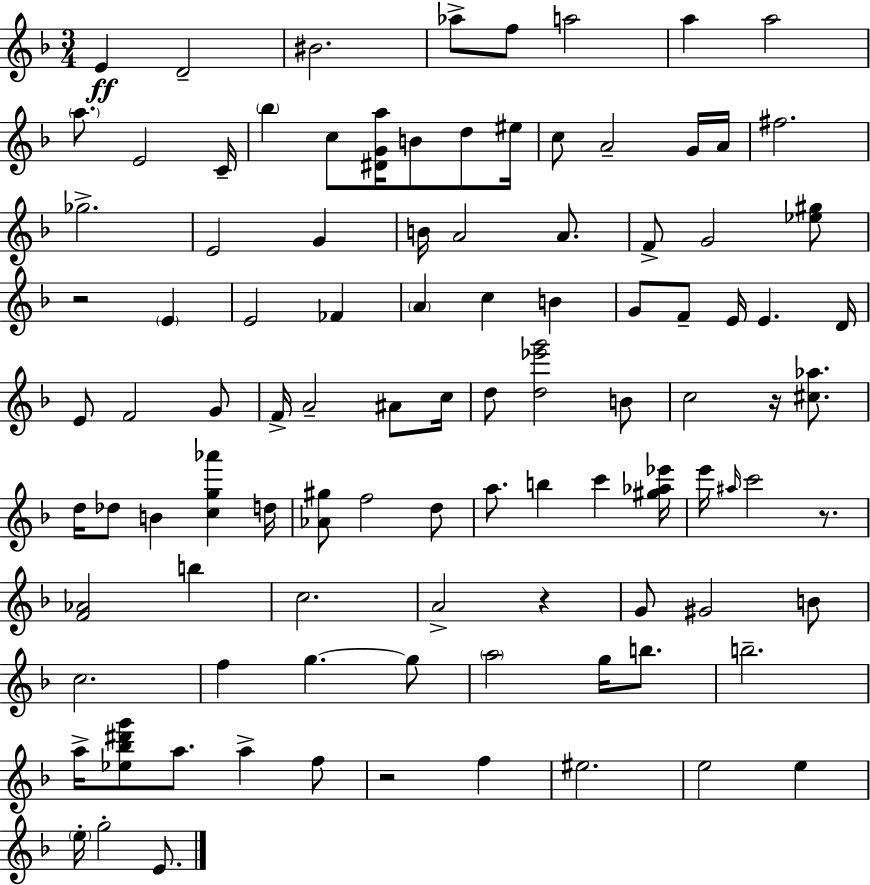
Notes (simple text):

E4/q D4/h B#4/h. Ab5/e F5/e A5/h A5/q A5/h A5/e. E4/h C4/s Bb5/q C5/e [D#4,G4,A5]/s B4/e D5/e E#5/s C5/e A4/h G4/s A4/s F#5/h. Gb5/h. E4/h G4/q B4/s A4/h A4/e. F4/e G4/h [Eb5,G#5]/e R/h E4/q E4/h Fb4/q A4/q C5/q B4/q G4/e F4/e E4/s E4/q. D4/s E4/e F4/h G4/e F4/s A4/h A#4/e C5/s D5/e [D5,Eb6,G6]/h B4/e C5/h R/s [C#5,Ab5]/e. D5/s Db5/e B4/q [C5,G5,Ab6]/q D5/s [Ab4,G#5]/e F5/h D5/e A5/e. B5/q C6/q [G#5,Ab5,Eb6]/s E6/s {A#5/s} C6/h R/e. [F4,Ab4]/h B5/q C5/h. A4/h R/q G4/e G#4/h B4/e C5/h. F5/q G5/q. G5/e A5/h G5/s B5/e. B5/h. A5/s [Eb5,Bb5,D#6,G6]/e A5/e. A5/q F5/e R/h F5/q E#5/h. E5/h E5/q E5/s G5/h E4/e.